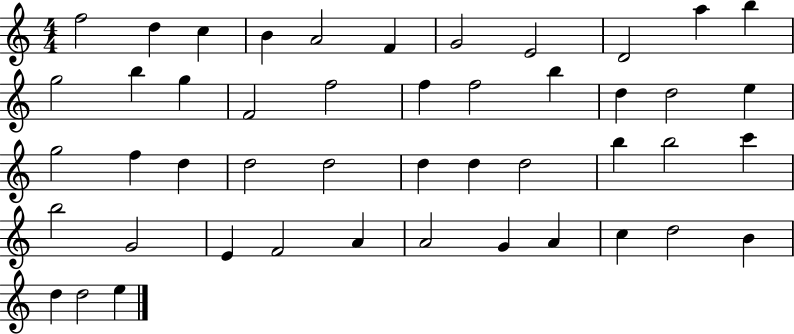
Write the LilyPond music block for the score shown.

{
  \clef treble
  \numericTimeSignature
  \time 4/4
  \key c \major
  f''2 d''4 c''4 | b'4 a'2 f'4 | g'2 e'2 | d'2 a''4 b''4 | \break g''2 b''4 g''4 | f'2 f''2 | f''4 f''2 b''4 | d''4 d''2 e''4 | \break g''2 f''4 d''4 | d''2 d''2 | d''4 d''4 d''2 | b''4 b''2 c'''4 | \break b''2 g'2 | e'4 f'2 a'4 | a'2 g'4 a'4 | c''4 d''2 b'4 | \break d''4 d''2 e''4 | \bar "|."
}